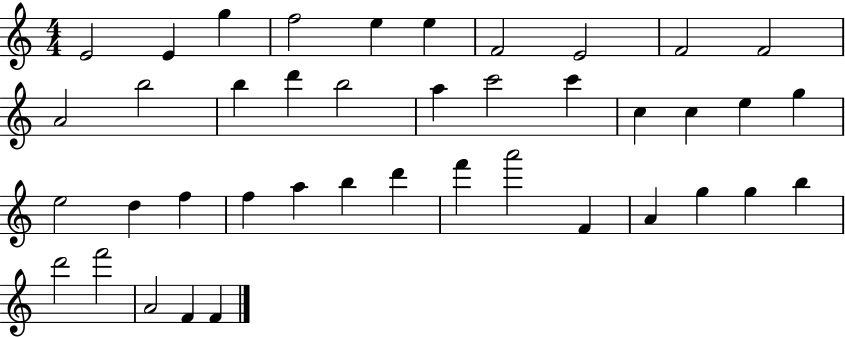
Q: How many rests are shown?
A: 0